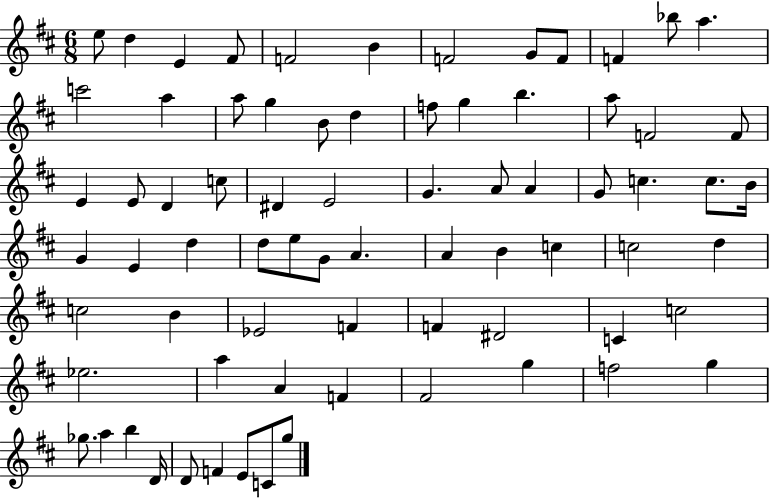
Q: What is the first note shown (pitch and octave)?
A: E5